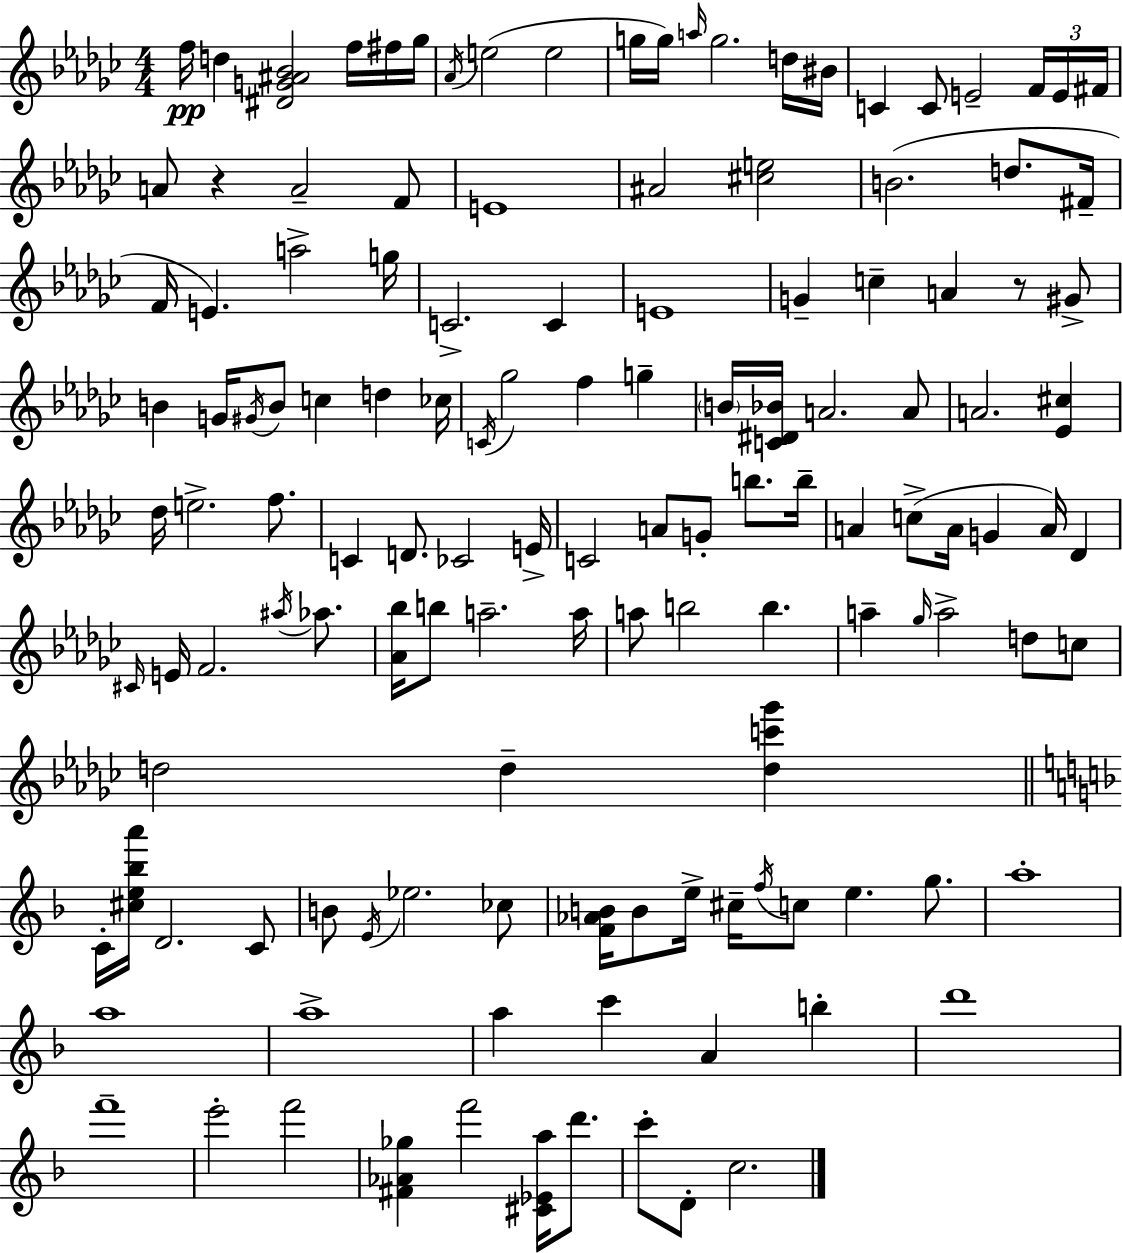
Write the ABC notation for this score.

X:1
T:
M:4/4
L:1/8
K:Ebm
!pp!f/2 =d2 [^D=G^AB]4 f/2 ^f/2 _g/2 | {/A/2} (=e4 =e4 | =g/2 =g/2) {=a/2} =g6 =d/2 ^B/2 | =C2 =C !tenuto!=E4 (3F/2 =E/2 ^F/2 |
=A z2 !tenuto!=A4 F | =E8 | ^A4 [^c=e]4 | (=B6 =d3/2 !tenuto!^F/2 |
F/2 =E3) !accent!=a4 =g/2 | !accent!=C6 =C2 | =E8 | !tenuto!=G2 !tenuto!=c2 =A2 z !accent!^G |
=B2 =G/2 {/^G/2} =B =c2 =d2 _c/2 | {/=C/2} g4 f2 !tenuto!=g2 | =B/2 [=C^D_B]/2 =A6 =A | =A6 [E^c]2 |
d/2 !accent!=e6 f3/2 | =C2 =D3/2 _C4 !accent!=E/2 | =C4 =A .=G =b3/2 !tenuto!=b/2 | =A2 (!accent!=c =A/2 =G2 =A/2) D2 |
{^C/2} =E/2 F6 {/^a/2} _a3/2 | [Ab]/2 =b !tenuto!=a6 =a/2 | =a =b4 =b3 | !tenuto!=a2 {g/2} !accent!=a4 =d =c |
=d4 !tenuto!=d2 [=d=c'g']2 ||
K:F
.C/2 [^ceba']/2 D6 =C | =B {/E/2} _e6 _c | [F_A=B]/2 =B !accent!e/2 !tenuto!^c/2 {/f/2} =c e3 g3/2 | .a8 |
a8 | !accent!a8 | a2 c'2 A2 .=b2 | d'8 |
!tenuto!f'8 | .e'4 f'4 | [^F_A_g]2 =f'4 [^C_E=a]/2 d'3/2 | .c' .D c6 |]